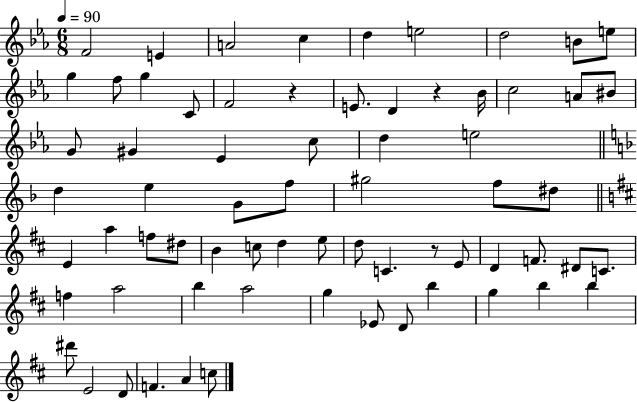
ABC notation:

X:1
T:
M:6/8
L:1/8
Q:1/4=90
K:Eb
F4 =E2 | =A4 c2 | d2 =e4 | d4 =B =e |
g2 f g2 C | F4 z2 | =E3/2 D2 z2 B/2 | c4 =A ^B |
G ^G2 E2 c | d2 =e4 ||
K:Dm
d2 e2 G f | ^g4 f ^d ||
K:D
E2 a2 =f ^d | B2 =c d2 e | d =C3 z E | D2 =F3/2 ^D =C3/2 |
=f2 a4 | b2 a4 | g2 _E D b2 | g2 b2 b2 |
^d' E4 =D | =F3 A2 =c |]